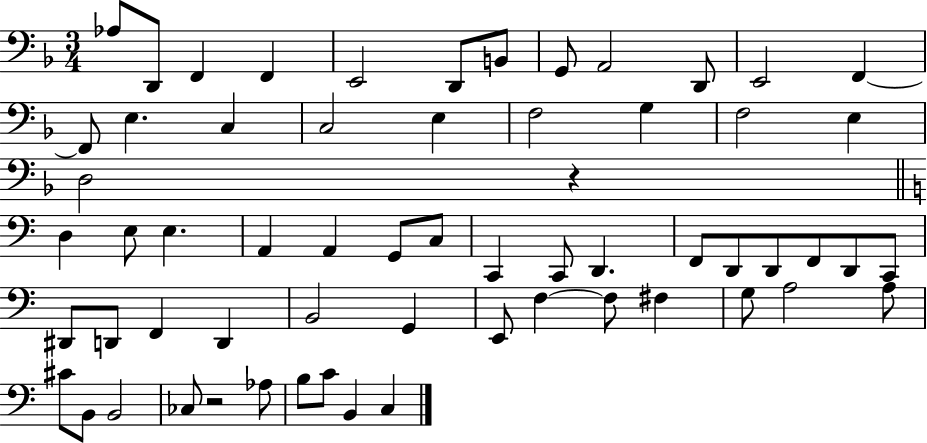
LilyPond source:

{
  \clef bass
  \numericTimeSignature
  \time 3/4
  \key f \major
  aes8 d,8 f,4 f,4 | e,2 d,8 b,8 | g,8 a,2 d,8 | e,2 f,4~ | \break f,8 e4. c4 | c2 e4 | f2 g4 | f2 e4 | \break d2 r4 | \bar "||" \break \key a \minor d4 e8 e4. | a,4 a,4 g,8 c8 | c,4 c,8 d,4. | f,8 d,8 d,8 f,8 d,8 c,8 | \break dis,8 d,8 f,4 d,4 | b,2 g,4 | e,8 f4~ f8 fis4 | g8 a2 a8 | \break cis'8 b,8 b,2 | ces8 r2 aes8 | b8 c'8 b,4 c4 | \bar "|."
}